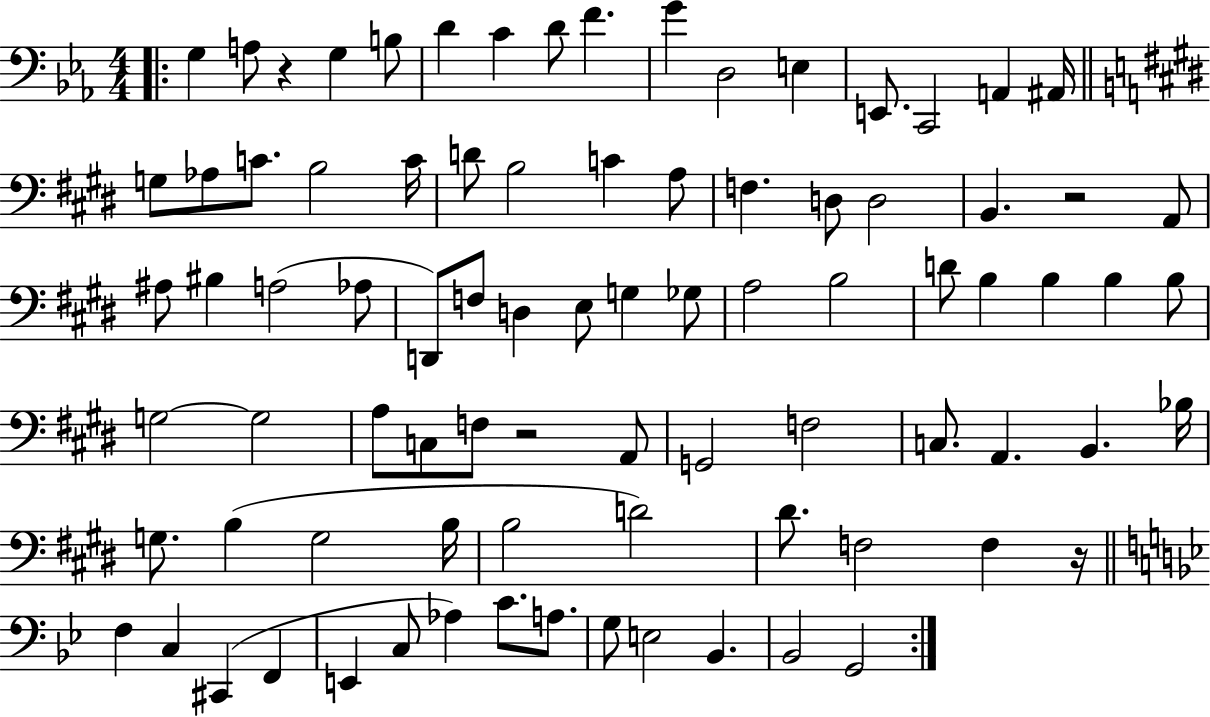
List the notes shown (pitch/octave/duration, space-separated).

G3/q A3/e R/q G3/q B3/e D4/q C4/q D4/e F4/q. G4/q D3/h E3/q E2/e. C2/h A2/q A#2/s G3/e Ab3/e C4/e. B3/h C4/s D4/e B3/h C4/q A3/e F3/q. D3/e D3/h B2/q. R/h A2/e A#3/e B#3/q A3/h Ab3/e D2/e F3/e D3/q E3/e G3/q Gb3/e A3/h B3/h D4/e B3/q B3/q B3/q B3/e G3/h G3/h A3/e C3/e F3/e R/h A2/e G2/h F3/h C3/e. A2/q. B2/q. Bb3/s G3/e. B3/q G3/h B3/s B3/h D4/h D#4/e. F3/h F3/q R/s F3/q C3/q C#2/q F2/q E2/q C3/e Ab3/q C4/e. A3/e. G3/e E3/h Bb2/q. Bb2/h G2/h